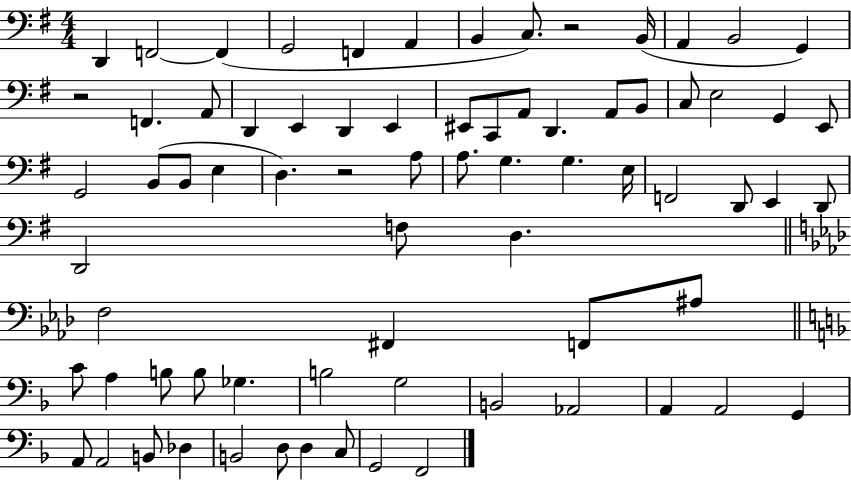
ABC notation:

X:1
T:
M:4/4
L:1/8
K:G clef=bass
D,,2 =F,,4- (=F,,2 | G,,4 =F,,2 A,,2 | B,,2 C,3/2) z4 (B,,/2 | A,,2 B,,4 G,,2) |
z4 =F,,3 A,, | D,,2 E,,2 D,,2 E,,2 | ^E,, C,, A,, D,,3 A,, B,, | C, E,4 G,,2 E,, |
G,,4 (B,, B,, E,2 | D,3) z4 A, | A,3/2 G,3 G,3 E,/2 | =F,,4 D,, E,,2 D,, |
D,,4 =F, D,3 ||
K:Ab clef=bass
F,4 ^F,,2 =F,, ^A, ||
K:F clef=bass
C A,2 =B, =B, _G,3 | =B,4 G,4 | =B,,4 _A,,4 | A,,2 A,,4 G,,2 |
A,, A,,4 =B,, _D,2 | =B,,4 D, D,2 C, | G,,4 F,,4 |]